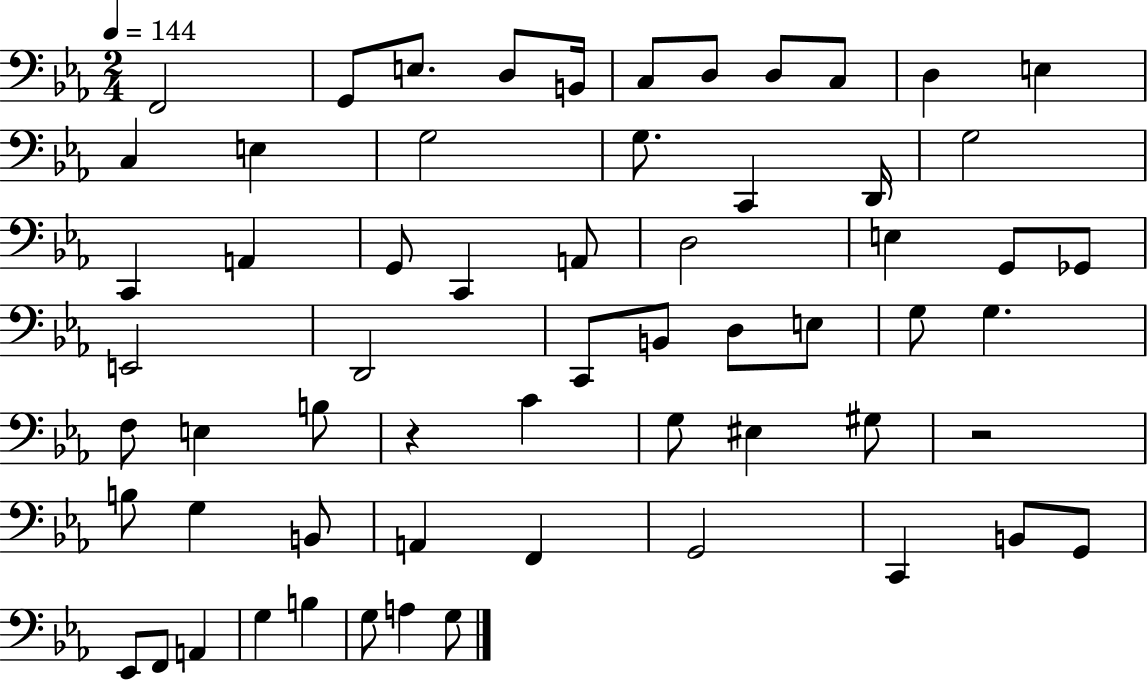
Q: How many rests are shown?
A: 2